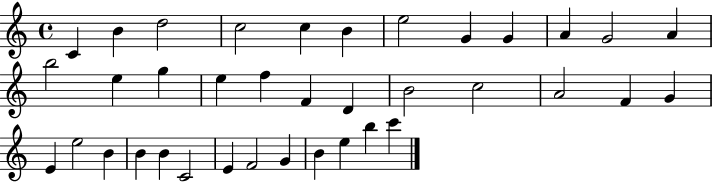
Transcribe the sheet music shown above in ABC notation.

X:1
T:
M:C
L:1/8
K:C
C2 B2 d4 | c4 c2 B2 | e4 G2 G2 | A2 G4 A2 |
b4 e2 g2 | e2 f2 F2 D2 | B4 c4 | A4 F2 G2 |
E2 e4 B2 | B2 B2 C4 | E2 F4 G2 | B2 e2 b2 c'2 |]